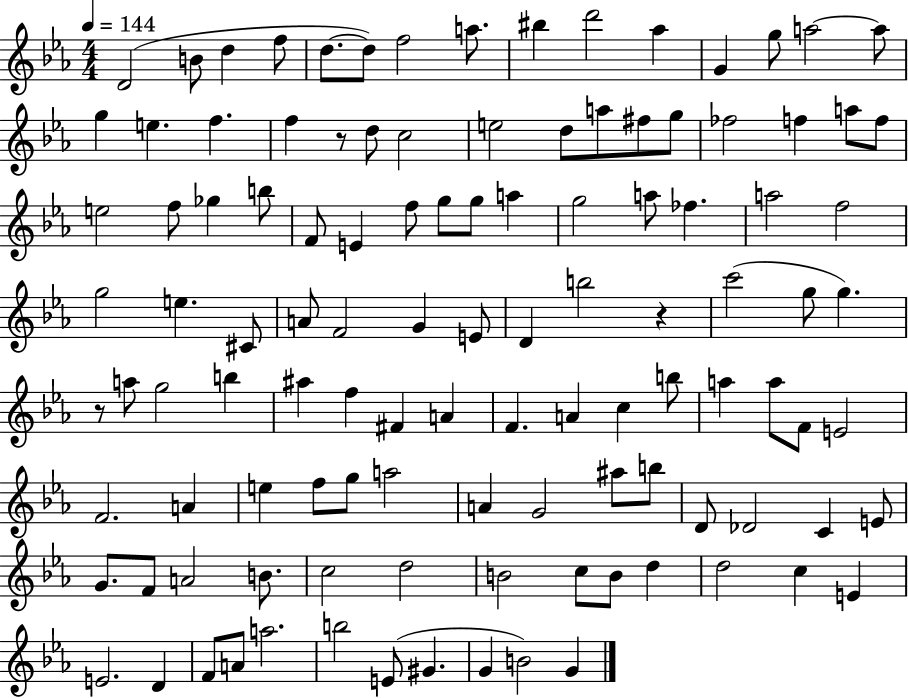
X:1
T:
M:4/4
L:1/8
Q:1/4=144
K:Eb
(D4 =B d2 f | d3/2- d) f4 =a3/2 | ^b2 d'4 a2 | G2 g =a4- =a |
g2 =e3 f3 | f2 z d c4 | =e4 d =a ^f g | _f4 =f2 =a =f |
=e4 f _g2 =b | F =E2 f g g =a2 | g4 =a _f3 | =a4 f4 |
g4 =e3 ^C | =A F4 G2 =E | D2 =b4 z2 | (c'4 g g3) |
z =a g4 =b2 | ^a2 f2 ^F2 =A2 | F3 =A2 c2 =b | =a2 =a F =E4 |
F6 =A2 | =e2 f g =a4 | =A2 G4 ^a =b | D _D4 C2 =E |
G3/2 F =A4 =B3/2 | c4 d4 | =B4 c =B d2 | d4 c2 =E2 |
=E6 D2 | F =A =a6 | =b4 (=E ^G3 | G2 =B4) G2 |]